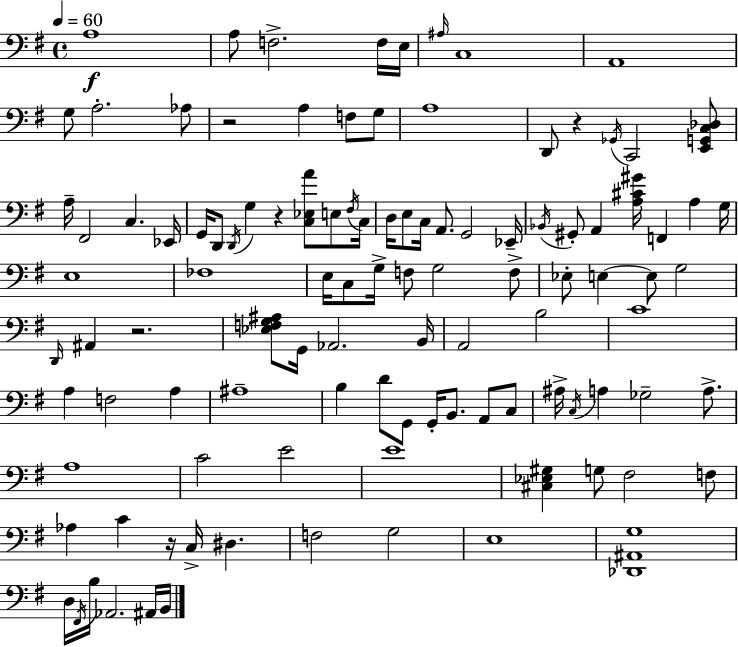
A3/w A3/e F3/h. F3/s E3/s {A#3/s} C3/w A2/w G3/e A3/h. Ab3/e R/h A3/q F3/e G3/e A3/w D2/e R/q {Gb2/s} C2/h [E2,G2,C3,Db3]/e A3/s F#2/h C3/q. Eb2/s G2/s D2/e {D2/s} G3/q R/q [C3,Eb3,A4]/e E3/e {F#3/s} C3/s D3/s E3/e C3/s A2/e. G2/h Eb2/s {Bb2/s} G#2/e A2/q [A3,C#4,G#4]/s F2/q A3/q G3/s E3/w Fb3/w E3/s C3/e G3/s F3/e G3/h F3/e Eb3/e E3/q E3/e G3/h {D2/s} A#2/q R/h. [Eb3,F3,G3,A#3]/e G2/s Ab2/h. B2/s A2/h B3/h C4/w A3/q F3/h A3/q A#3/w B3/q D4/e G2/e G2/s B2/e. A2/e C3/e A#3/s {C3/s} A3/q Gb3/h A3/e. A3/w C4/h E4/h E4/w [C#3,Eb3,G#3]/q G3/e F#3/h F3/e Ab3/q C4/q R/s C3/s D#3/q. F3/h G3/h E3/w [Db2,A#2,G3]/w D3/s {F#2/s} B3/s Ab2/h. A#2/s B2/s